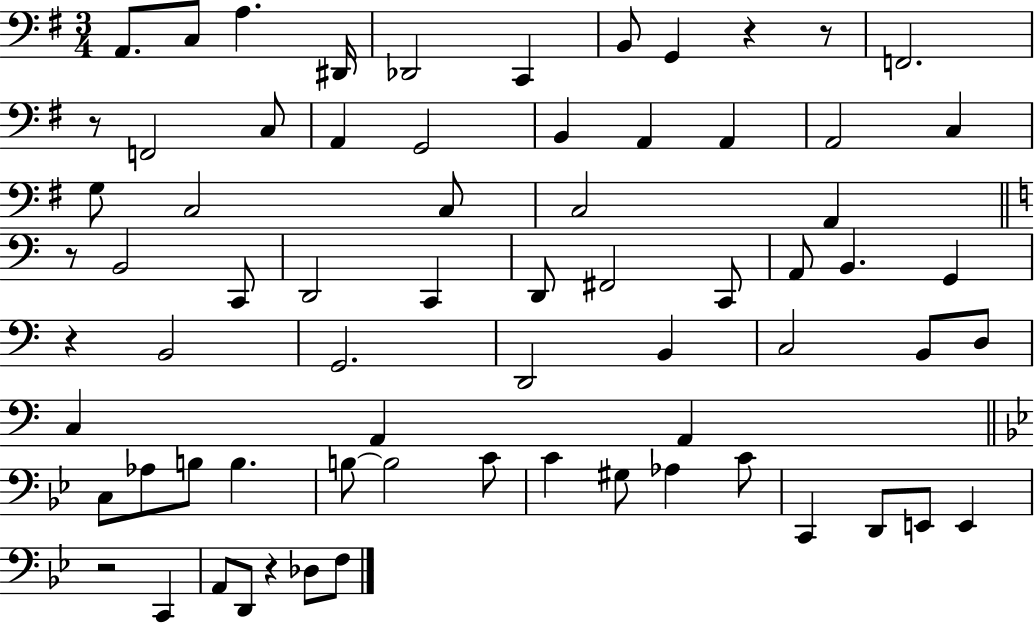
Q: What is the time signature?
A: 3/4